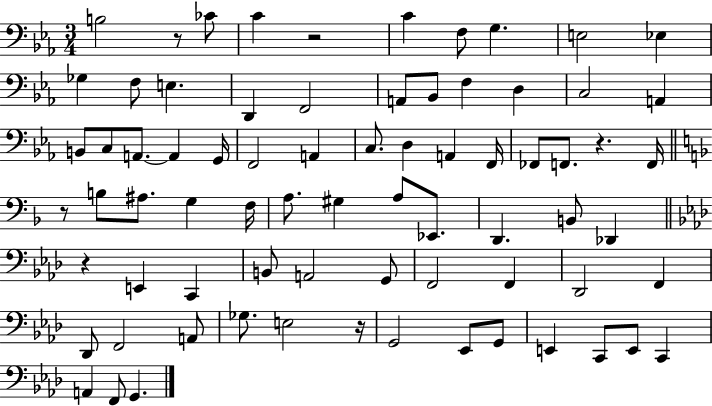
{
  \clef bass
  \numericTimeSignature
  \time 3/4
  \key ees \major
  b2 r8 ces'8 | c'4 r2 | c'4 f8 g4. | e2 ees4 | \break ges4 f8 e4. | d,4 f,2 | a,8 bes,8 f4 d4 | c2 a,4 | \break b,8 c8 a,8.~ a,4 g,16 | f,2 a,4 | c8. d4 a,4 f,16 | fes,8 f,8. r4. f,16 | \break \bar "||" \break \key f \major r8 b8 ais8. g4 f16 | a8. gis4 a8 ees,8. | d,4. b,8 des,4 | \bar "||" \break \key aes \major r4 e,4 c,4 | b,8 a,2 g,8 | f,2 f,4 | des,2 f,4 | \break des,8 f,2 a,8 | ges8. e2 r16 | g,2 ees,8 g,8 | e,4 c,8 e,8 c,4 | \break a,4 f,8 g,4. | \bar "|."
}